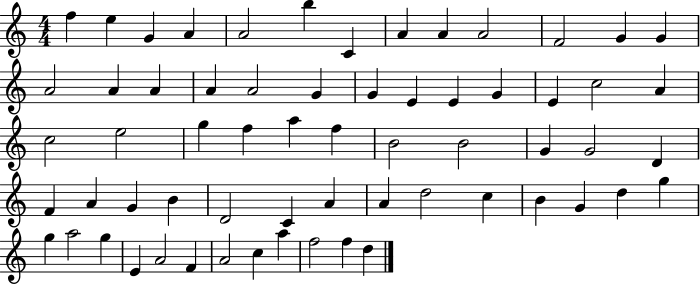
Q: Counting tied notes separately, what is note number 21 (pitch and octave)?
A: E4